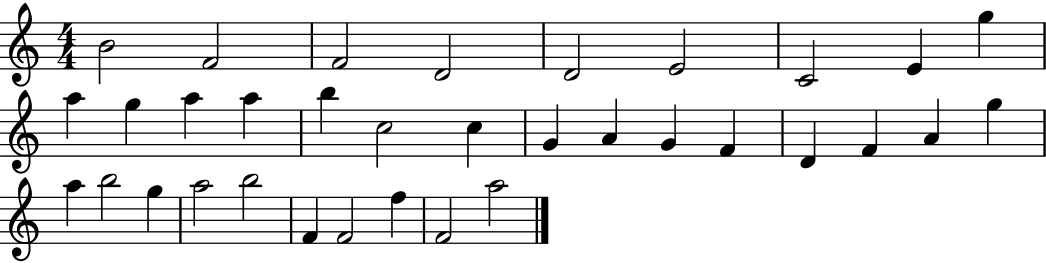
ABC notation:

X:1
T:
M:4/4
L:1/8
K:C
B4 F4 | F4 D4 | D4 E4 | C4 E2 g2 |
a2 g2 a2 a2 | b2 c4 c2 | G2 A2 G2 F2 | D2 F2 A2 g2 |
a2 b4 g2 | a4 b4 | F2 F4 f2 | F4 a4 |]